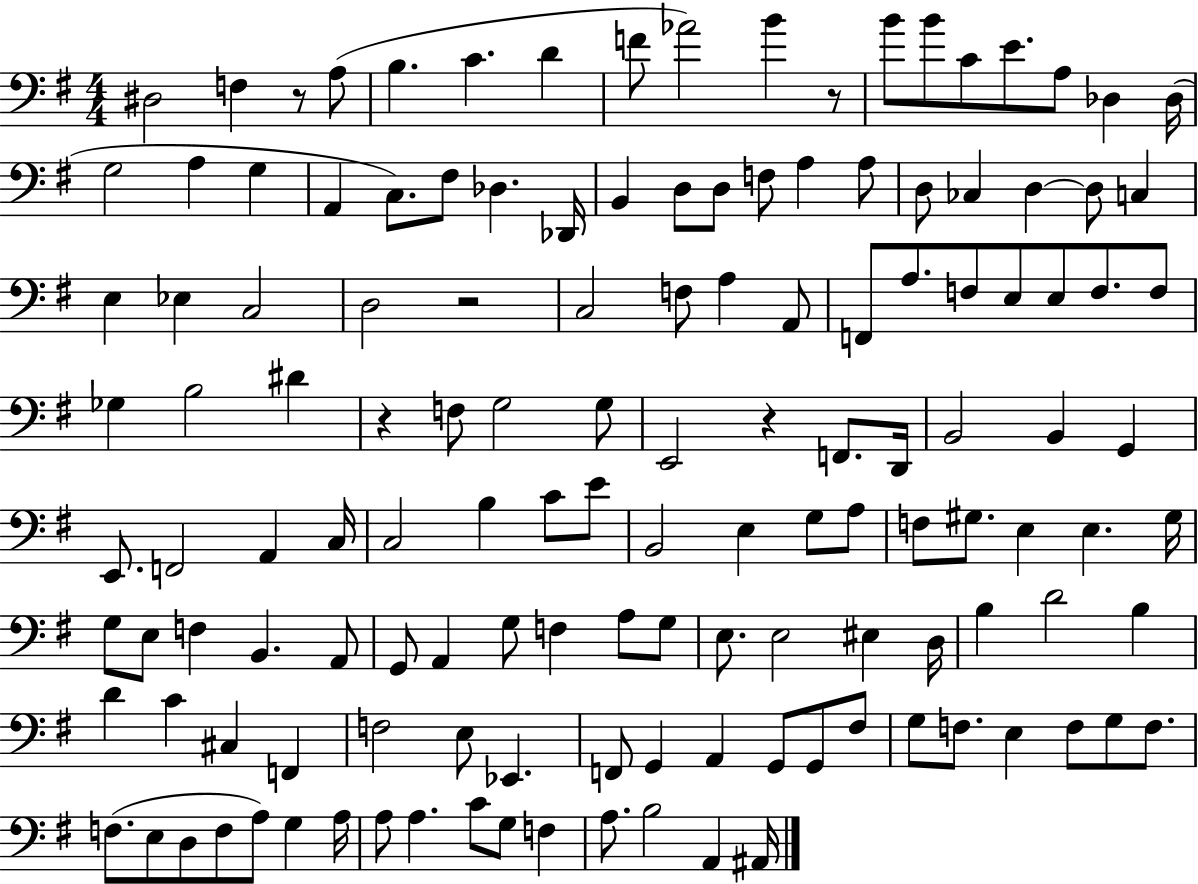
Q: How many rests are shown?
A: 5